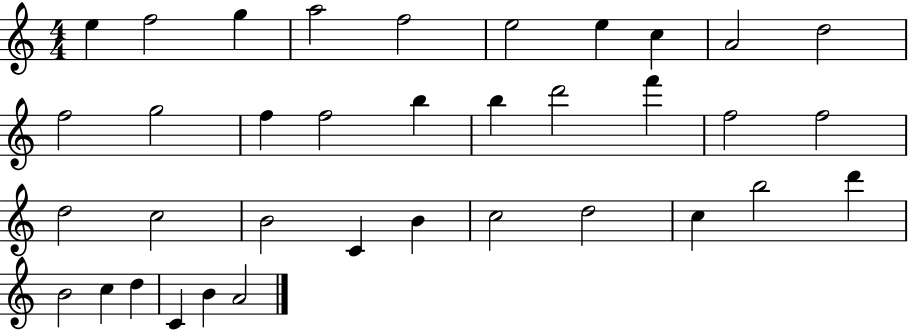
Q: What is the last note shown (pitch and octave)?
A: A4